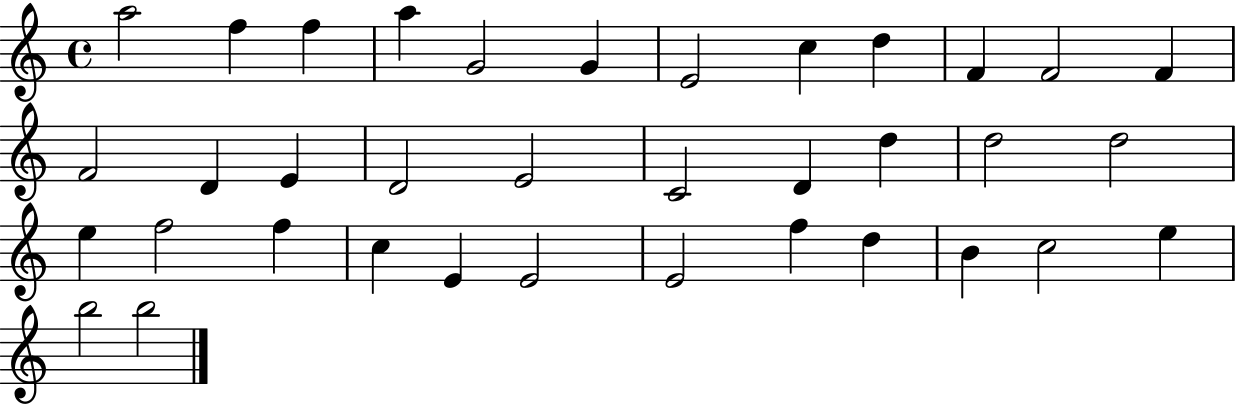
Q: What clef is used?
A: treble